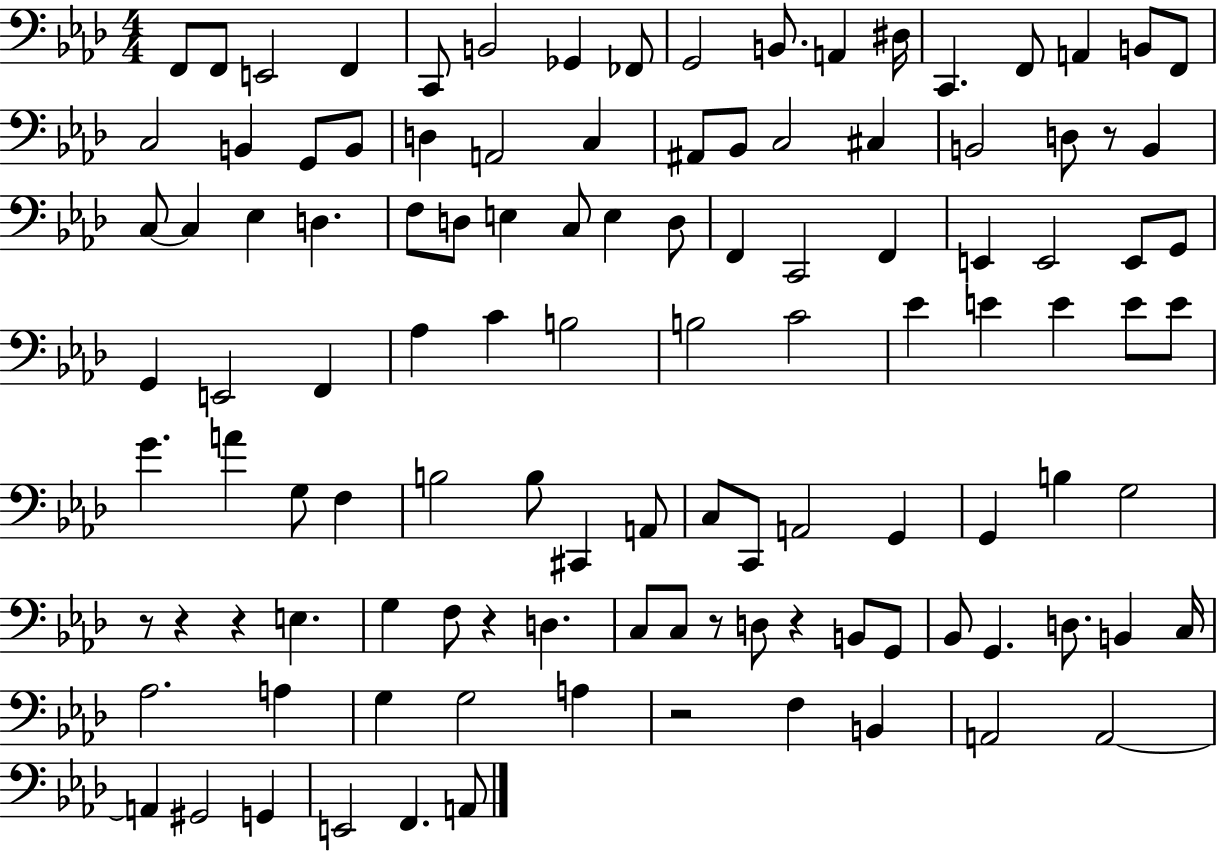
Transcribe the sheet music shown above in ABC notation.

X:1
T:
M:4/4
L:1/8
K:Ab clef=bass
F,, F,, =E,,4 F,,2 | C,, =B,,4 _G,,2 _F,, | G,,4 =B,,3/2 =A,,2 ^D,/2 | C,,3 F,, =A,,2 =B,, F,, |
C,4 =B,,2 G,, =B,, | =D,2 =A,,4 C,2 | ^A,, B,, C,4 ^C,2 | =B,,4 =D, z =B,,2 |
C,- C,2 E,2 =D,3 | F, =D, =E,2 C, =E,2 =D, | F,,2 C,,4 F,,2 | =E,,2 =E,,4 =E,, G,, |
G,,2 =E,,4 F,,2 | A,2 C2 =B,4 | =B,4 C4 | E2 =E2 =E2 =E =E |
G3 =A2 G, F,2 | =B,4 =B, ^C,,2 =A,, | C, C,, =A,,4 G,,2 | G,,2 =B,2 G,4 |
z z2 z2 =E,3 | G,2 F, z2 =D,3 | C, C, z =D, z2 =B,, G,, | B,, G,,3 =D,3/2 =B,,2 C,/2 |
A,6 =A,2 | G,2 G,4 =A,2 | z4 F,2 =B,,2 | =A,,4 =A,,4- |
=A,,2 ^G,,4 =G,,2 | =E,,4 F,,3 =A,, |]